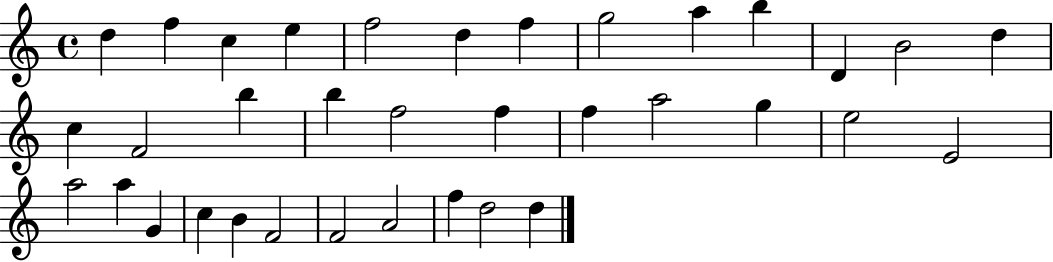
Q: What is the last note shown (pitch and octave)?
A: D5